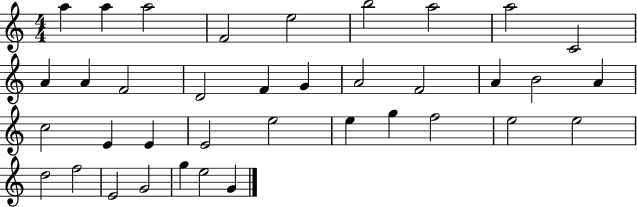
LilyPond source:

{
  \clef treble
  \numericTimeSignature
  \time 4/4
  \key c \major
  a''4 a''4 a''2 | f'2 e''2 | b''2 a''2 | a''2 c'2 | \break a'4 a'4 f'2 | d'2 f'4 g'4 | a'2 f'2 | a'4 b'2 a'4 | \break c''2 e'4 e'4 | e'2 e''2 | e''4 g''4 f''2 | e''2 e''2 | \break d''2 f''2 | e'2 g'2 | g''4 e''2 g'4 | \bar "|."
}